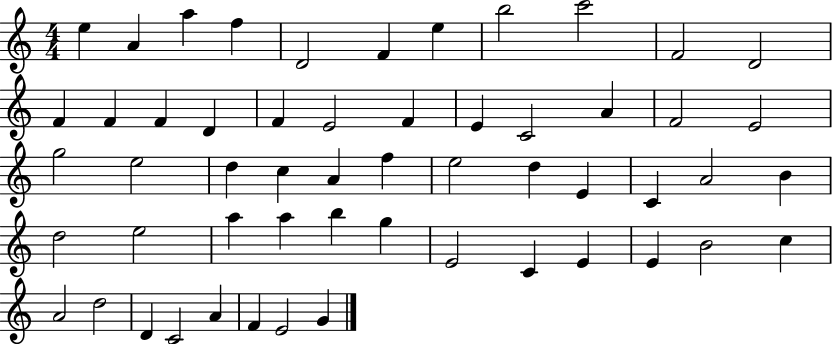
X:1
T:
M:4/4
L:1/8
K:C
e2 A2 a2 f2 | D4 F2 e2 | b4 c'4 | F4 D4 |
F2 F2 F2 D2 | F2 E4 F2 | E2 C4 A2 | F4 E4 |
g4 e4 | d2 c2 A2 f2 | e4 d2 E2 | C2 A4 B2 |
d4 e4 | a2 a2 b2 g2 | E4 C2 E2 | E2 B4 c2 |
A4 d4 | D2 C4 A2 | F2 E4 G2 |]